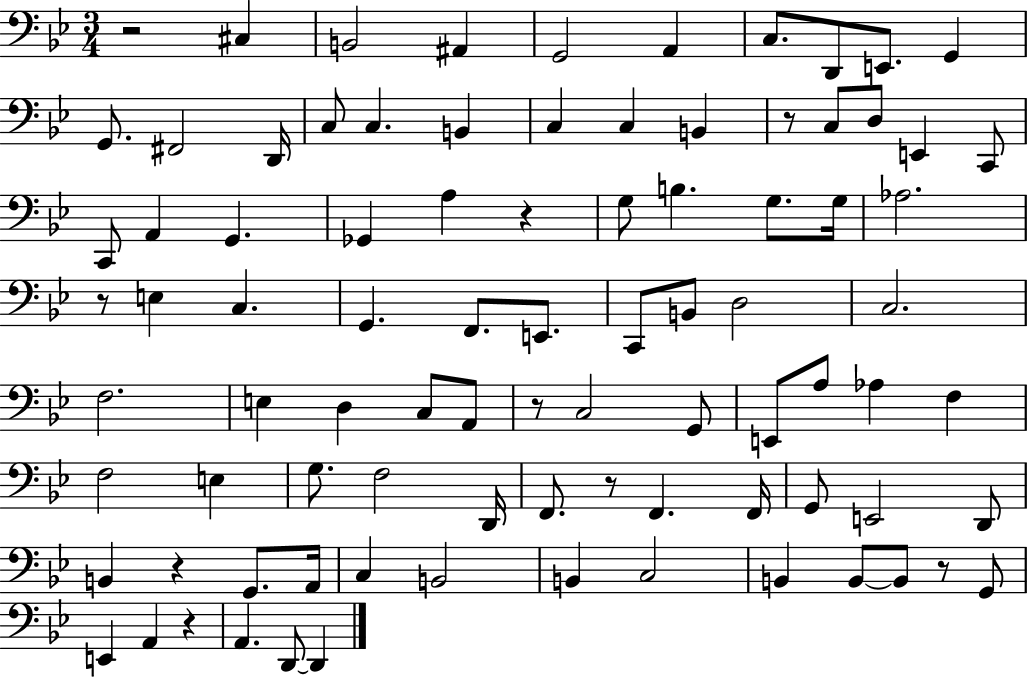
R/h C#3/q B2/h A#2/q G2/h A2/q C3/e. D2/e E2/e. G2/q G2/e. F#2/h D2/s C3/e C3/q. B2/q C3/q C3/q B2/q R/e C3/e D3/e E2/q C2/e C2/e A2/q G2/q. Gb2/q A3/q R/q G3/e B3/q. G3/e. G3/s Ab3/h. R/e E3/q C3/q. G2/q. F2/e. E2/e. C2/e B2/e D3/h C3/h. F3/h. E3/q D3/q C3/e A2/e R/e C3/h G2/e E2/e A3/e Ab3/q F3/q F3/h E3/q G3/e. F3/h D2/s F2/e. R/e F2/q. F2/s G2/e E2/h D2/e B2/q R/q G2/e. A2/s C3/q B2/h B2/q C3/h B2/q B2/e B2/e R/e G2/e E2/q A2/q R/q A2/q. D2/e D2/q